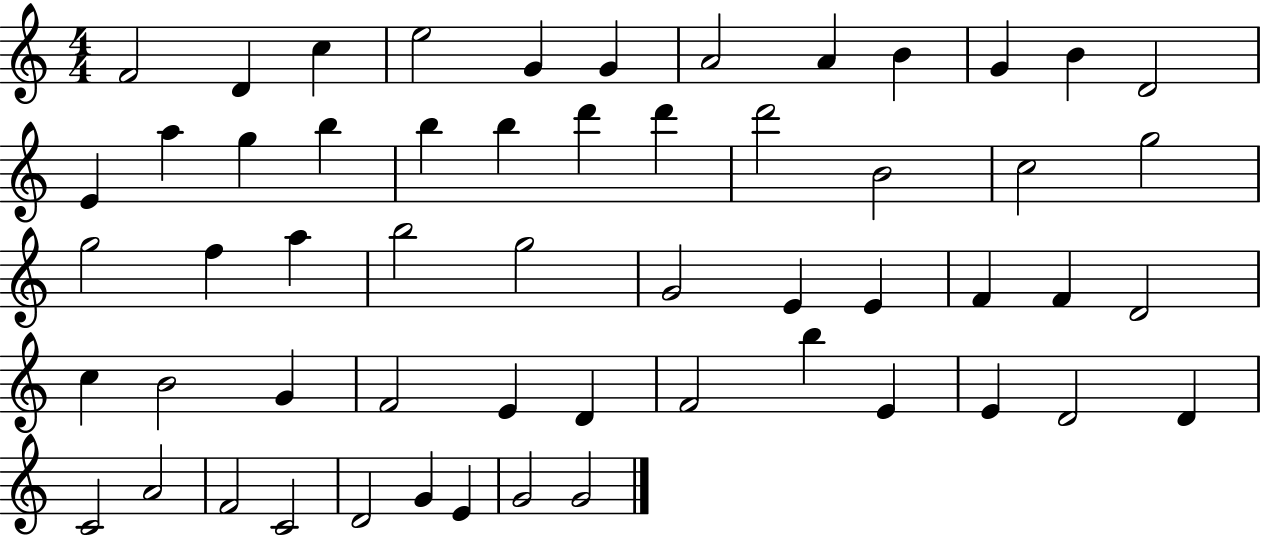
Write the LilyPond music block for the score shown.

{
  \clef treble
  \numericTimeSignature
  \time 4/4
  \key c \major
  f'2 d'4 c''4 | e''2 g'4 g'4 | a'2 a'4 b'4 | g'4 b'4 d'2 | \break e'4 a''4 g''4 b''4 | b''4 b''4 d'''4 d'''4 | d'''2 b'2 | c''2 g''2 | \break g''2 f''4 a''4 | b''2 g''2 | g'2 e'4 e'4 | f'4 f'4 d'2 | \break c''4 b'2 g'4 | f'2 e'4 d'4 | f'2 b''4 e'4 | e'4 d'2 d'4 | \break c'2 a'2 | f'2 c'2 | d'2 g'4 e'4 | g'2 g'2 | \break \bar "|."
}